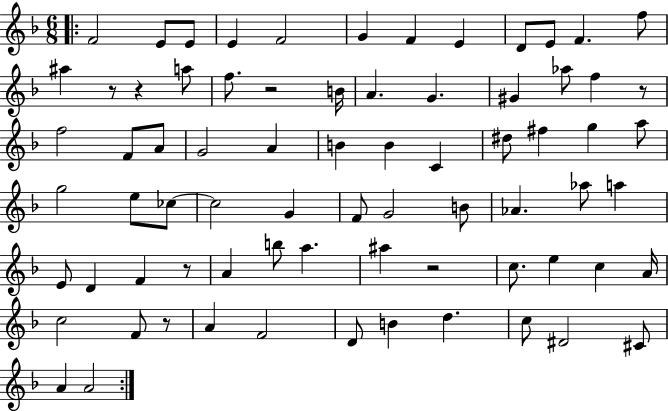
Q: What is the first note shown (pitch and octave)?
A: F4